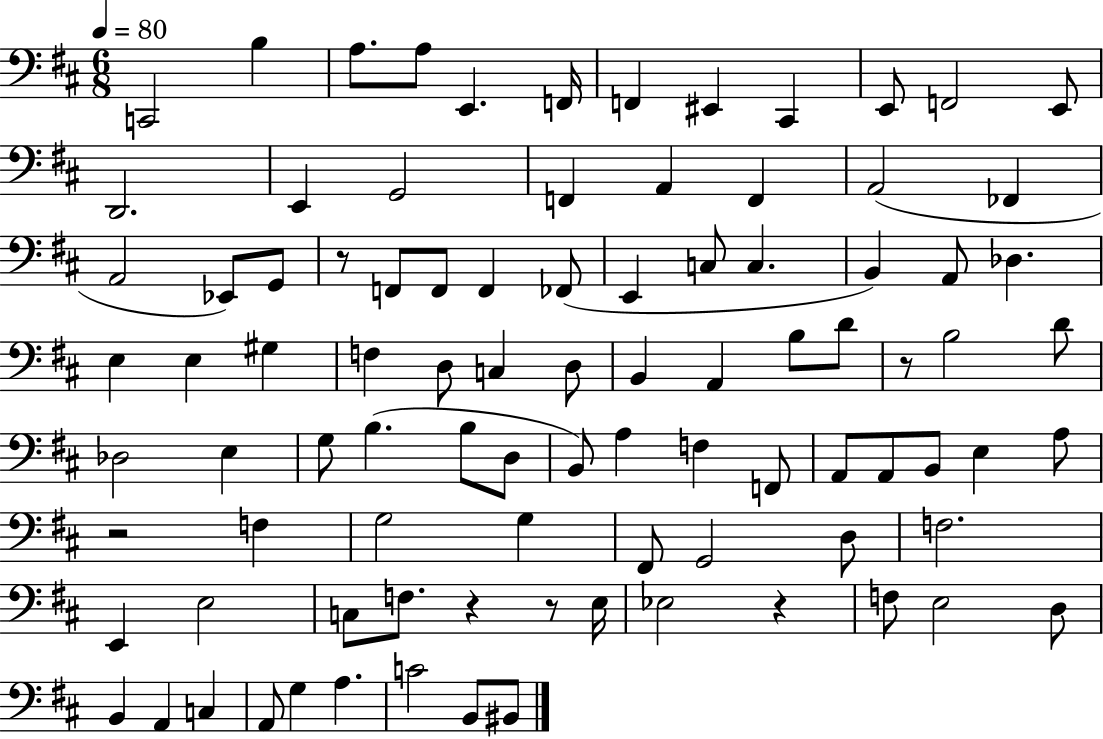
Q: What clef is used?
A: bass